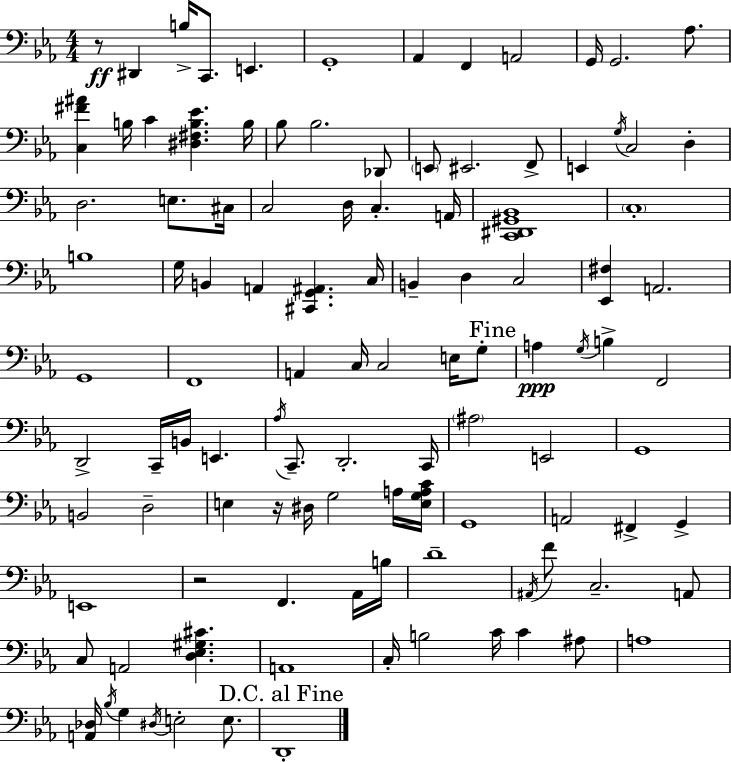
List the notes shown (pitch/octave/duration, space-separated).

R/e D#2/q B3/s C2/e. E2/q. G2/w Ab2/q F2/q A2/h G2/s G2/h. Ab3/e. [C3,F#4,A#4]/q B3/s C4/q [D#3,F#3,B3,Eb4]/q. B3/s Bb3/e Bb3/h. Db2/e E2/e E#2/h. F2/e E2/q {G3/s} C3/h D3/q D3/h. E3/e. C#3/s C3/h D3/s C3/q. A2/s [C2,D#2,G#2,Bb2]/w C3/w B3/w G3/s B2/q A2/q [C#2,G2,A#2]/q. C3/s B2/q D3/q C3/h [Eb2,F#3]/q A2/h. G2/w F2/w A2/q C3/s C3/h E3/s G3/e A3/q {G3/s} B3/q F2/h D2/h C2/s B2/s E2/q. {Ab3/s} C2/e. D2/h. C2/s A#3/h E2/h G2/w B2/h D3/h E3/q R/s D#3/s G3/h A3/s [E3,G3,A3,C4]/s G2/w A2/h F#2/q G2/q E2/w R/h F2/q. Ab2/s B3/s D4/w {A#2/s} F4/e C3/h. A2/e C3/e A2/h [D3,Eb3,G#3,C#4]/q. A2/w C3/s B3/h C4/s C4/q A#3/e A3/w [A2,Db3]/s {Bb3/s} G3/q {D#3/s} E3/h E3/e. D2/w